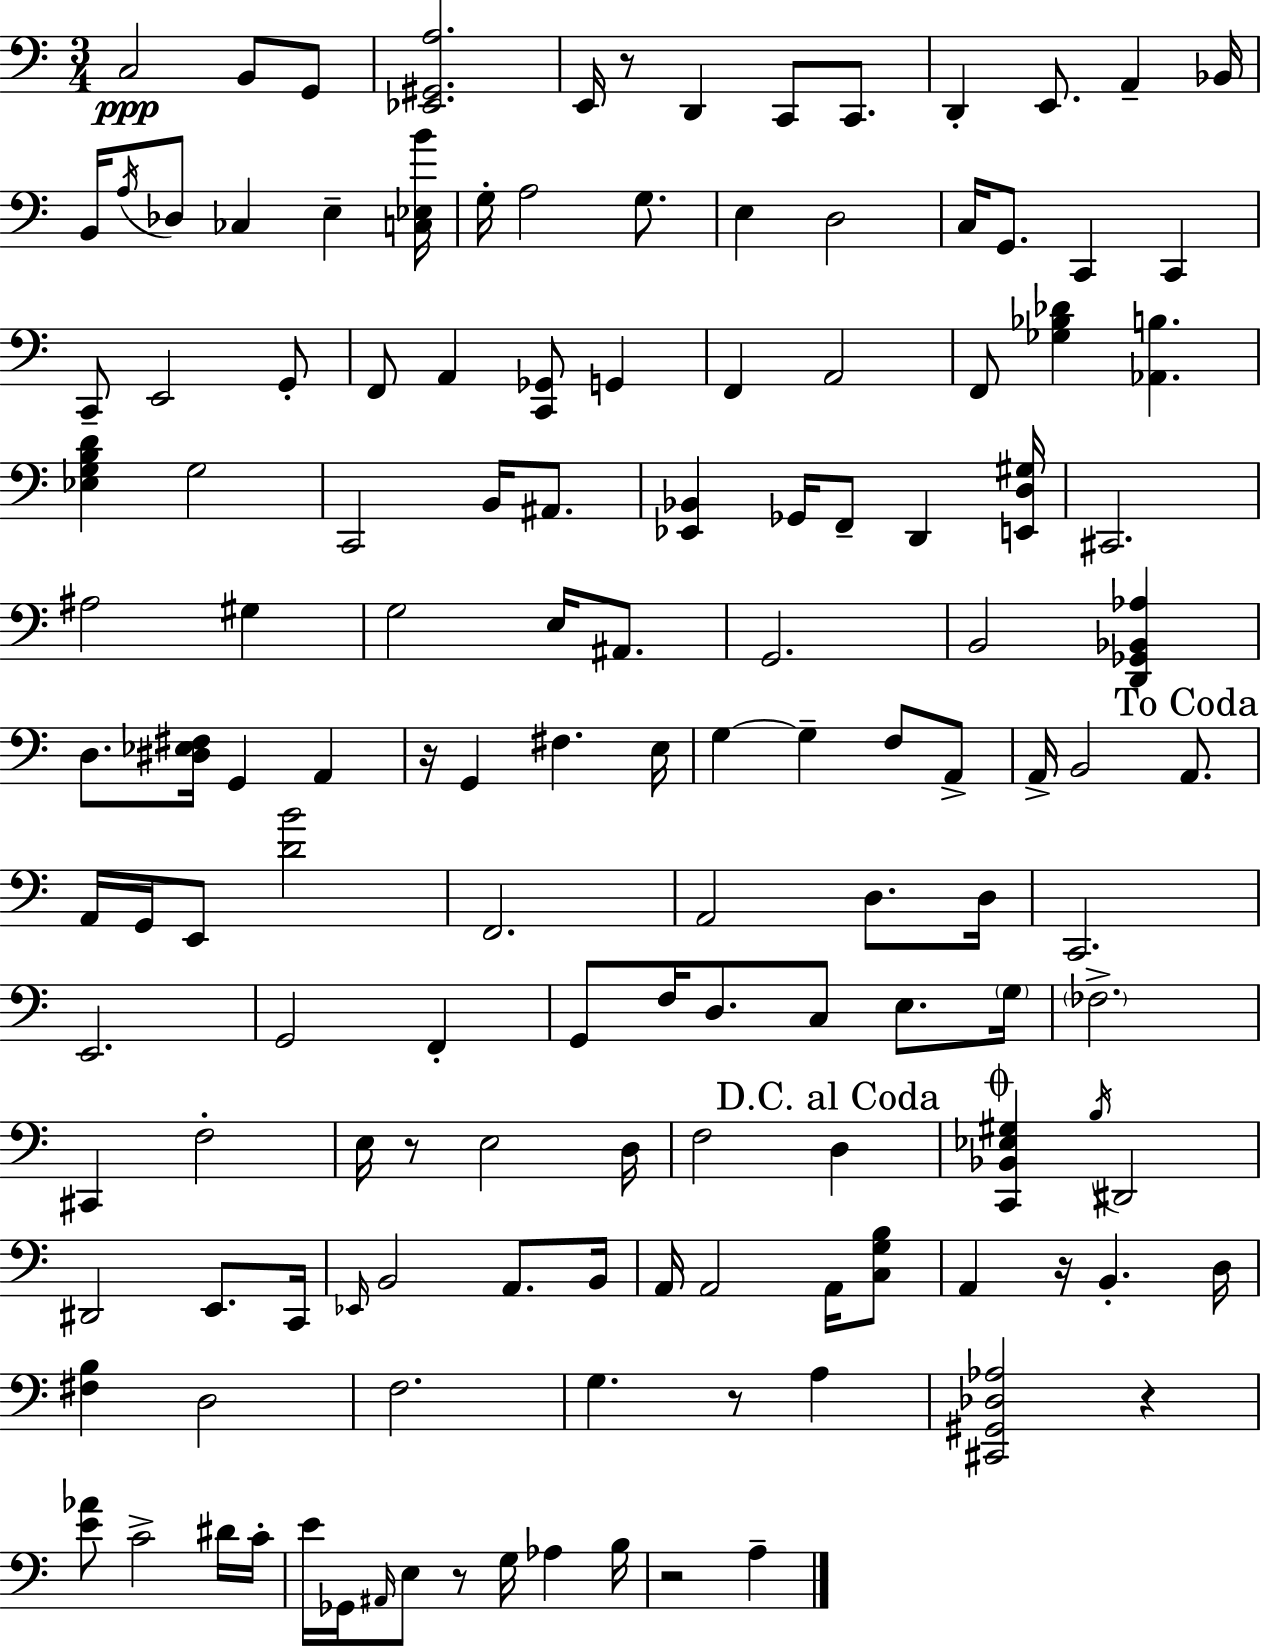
{
  \clef bass
  \numericTimeSignature
  \time 3/4
  \key c \major
  c2\ppp b,8 g,8 | <ees, gis, a>2. | e,16 r8 d,4 c,8 c,8. | d,4-. e,8. a,4-- bes,16 | \break b,16 \acciaccatura { a16 } des8 ces4 e4-- <c ees b'>16 | g16-. a2 g8. | e4 d2 | c16 g,8. c,4 c,4 | \break c,8-- e,2 g,8-. | f,8 a,4 <c, ges,>8 g,4 | f,4 a,2 | f,8 <ges bes des'>4 <aes, b>4. | \break <ees g b d'>4 g2 | c,2 b,16 ais,8. | <ees, bes,>4 ges,16 f,8-- d,4 <e, d gis>16 | cis,2. | \break ais2 gis4 | g2 e16 ais,8. | g,2. | b,2 <d, ges, bes, aes>4 | \break d8. <dis ees fis>16 g,4 a,4 | r16 g,4 fis4. e16 | g4~ g4-- f8 a,8-> | a,16-> b,2 a,8. | \break \once \override Score.RehearsalMark.break-visibility = #begin-of-line-invisible \once \override Score.RehearsalMark.self-alignment-X = #RIGHT \mark "To Coda" a,16 g,16 e,8 <d' b'>2 | f,2. | a,2 d8. d16 | c,2. | \break e,2. | g,2 f,4-. | g,8 f16 d8. c8 e8. \parenthesize g16 | \parenthesize fes2.-> | \break cis,4 f2-. | e16 r8 e2 d16 | f2 d4 | \once \override Score.RehearsalMark.break-visibility = #begin-of-line-invisible \once \override Score.RehearsalMark.self-alignment-X = #RIGHT \mark "D.C. al Coda" <>^\markup { \musicglyph "scripts.coda" } <c, bes, ees gis>4 \acciaccatura { b16 } dis,2 | \break dis,2 e,8. c,16 | \grace { ees,16 } b,2 a,8. b,16 | a,16 a,2 a,16 <c g b>8 | a,4 r16 b,4.-. d16 | \break <fis b>4 d2 | f2. | g4. r8 a4 | <cis, gis, des aes>2 r4 | \break <e' aes'>8 c'2-> dis'16 c'16-. | e'16 ges,16 \grace { ais,16 } e8 r8 g16 aes4 b16 | r2 a4-- | \bar "|."
}